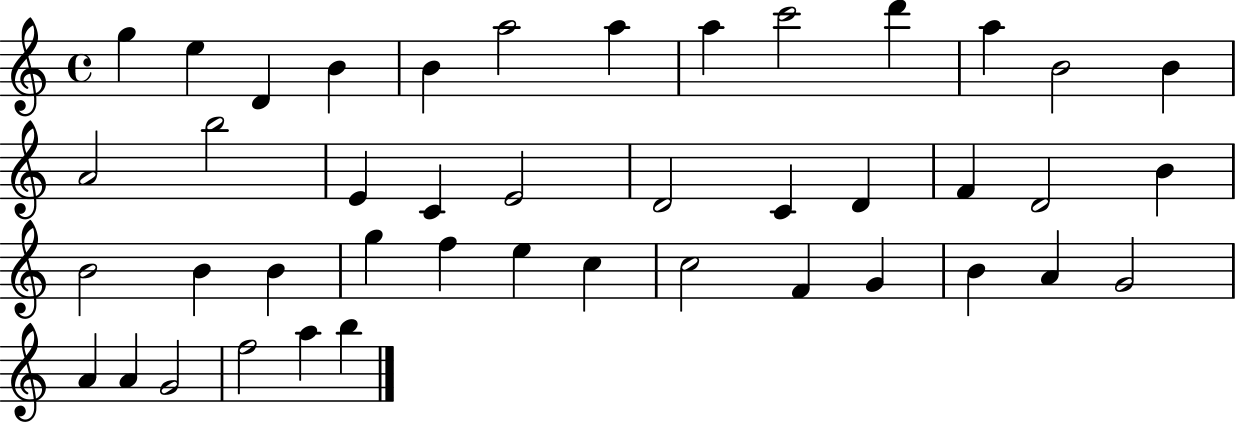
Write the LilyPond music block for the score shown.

{
  \clef treble
  \time 4/4
  \defaultTimeSignature
  \key c \major
  g''4 e''4 d'4 b'4 | b'4 a''2 a''4 | a''4 c'''2 d'''4 | a''4 b'2 b'4 | \break a'2 b''2 | e'4 c'4 e'2 | d'2 c'4 d'4 | f'4 d'2 b'4 | \break b'2 b'4 b'4 | g''4 f''4 e''4 c''4 | c''2 f'4 g'4 | b'4 a'4 g'2 | \break a'4 a'4 g'2 | f''2 a''4 b''4 | \bar "|."
}